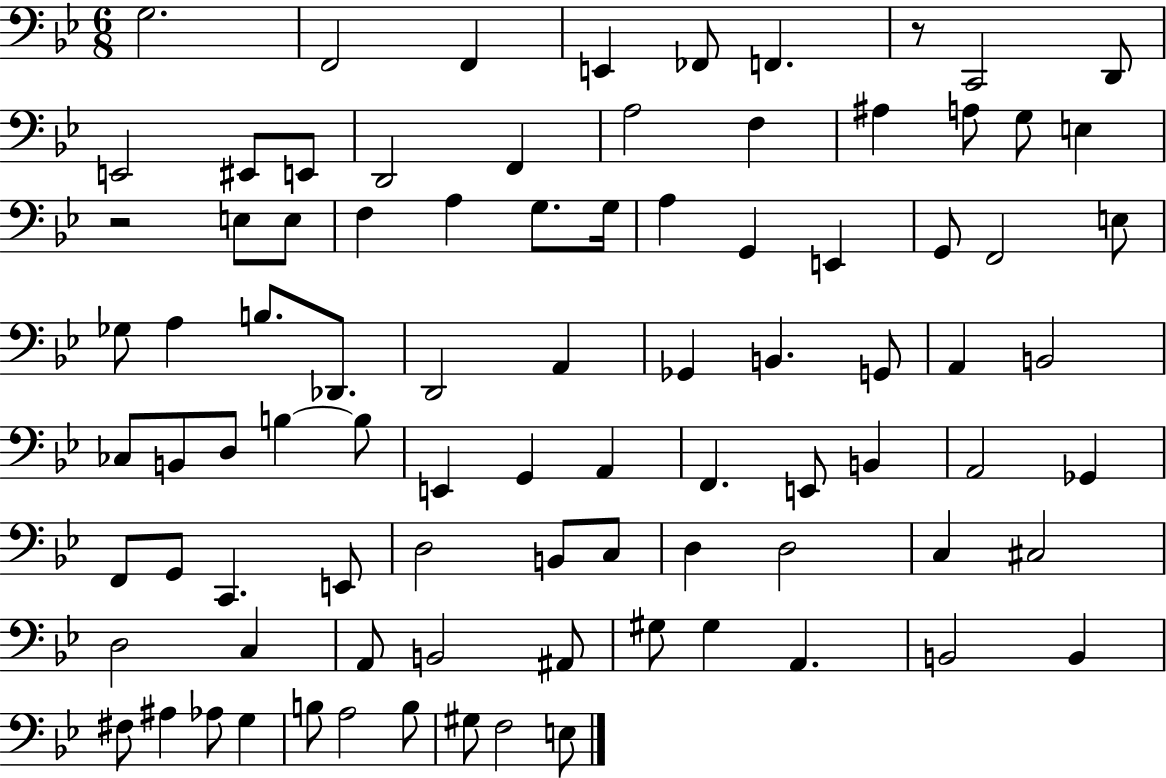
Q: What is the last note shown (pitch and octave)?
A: E3